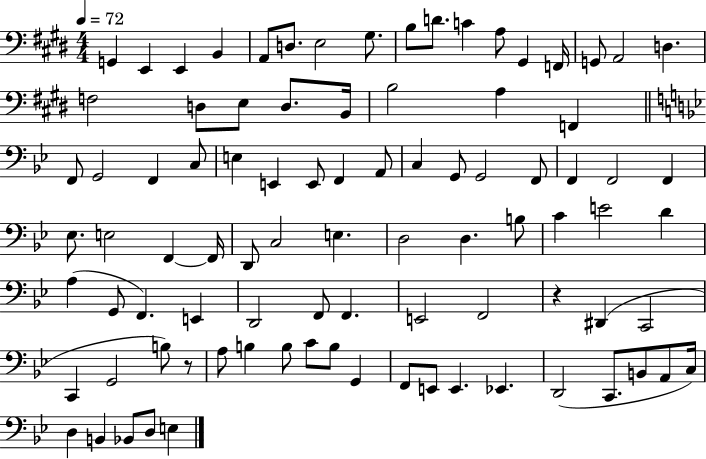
{
  \clef bass
  \numericTimeSignature
  \time 4/4
  \key e \major
  \tempo 4 = 72
  g,4 e,4 e,4 b,4 | a,8 d8. e2 gis8. | b8 d'8. c'4 a8 gis,4 f,16 | g,8 a,2 d4. | \break f2 d8 e8 d8. b,16 | b2 a4 f,4 | \bar "||" \break \key bes \major f,8 g,2 f,4 c8 | e4 e,4 e,8 f,4 a,8 | c4 g,8 g,2 f,8 | f,4 f,2 f,4 | \break ees8. e2 f,4~ f,16 | d,8 c2 e4. | d2 d4. b8 | c'4 e'2 d'4 | \break a4( g,8 f,4.) e,4 | d,2 f,8 f,4. | e,2 f,2 | r4 dis,4( c,2 | \break c,4 g,2 b8) r8 | a8 b4 b8 c'8 b8 g,4 | f,8 e,8 e,4. ees,4. | d,2( c,8. b,8 a,8 c16) | \break d4 b,4 bes,8 d8 e4 | \bar "|."
}